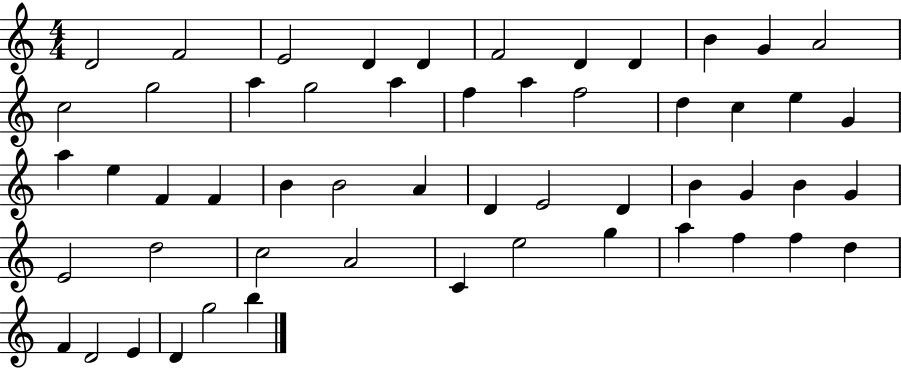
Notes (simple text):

D4/h F4/h E4/h D4/q D4/q F4/h D4/q D4/q B4/q G4/q A4/h C5/h G5/h A5/q G5/h A5/q F5/q A5/q F5/h D5/q C5/q E5/q G4/q A5/q E5/q F4/q F4/q B4/q B4/h A4/q D4/q E4/h D4/q B4/q G4/q B4/q G4/q E4/h D5/h C5/h A4/h C4/q E5/h G5/q A5/q F5/q F5/q D5/q F4/q D4/h E4/q D4/q G5/h B5/q